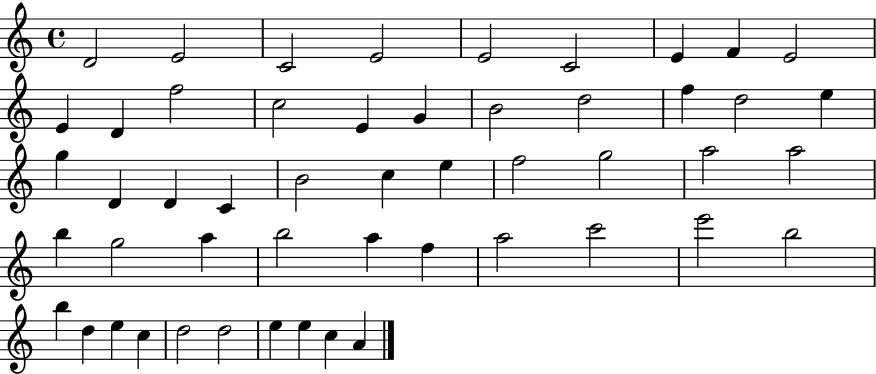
D4/h E4/h C4/h E4/h E4/h C4/h E4/q F4/q E4/h E4/q D4/q F5/h C5/h E4/q G4/q B4/h D5/h F5/q D5/h E5/q G5/q D4/q D4/q C4/q B4/h C5/q E5/q F5/h G5/h A5/h A5/h B5/q G5/h A5/q B5/h A5/q F5/q A5/h C6/h E6/h B5/h B5/q D5/q E5/q C5/q D5/h D5/h E5/q E5/q C5/q A4/q